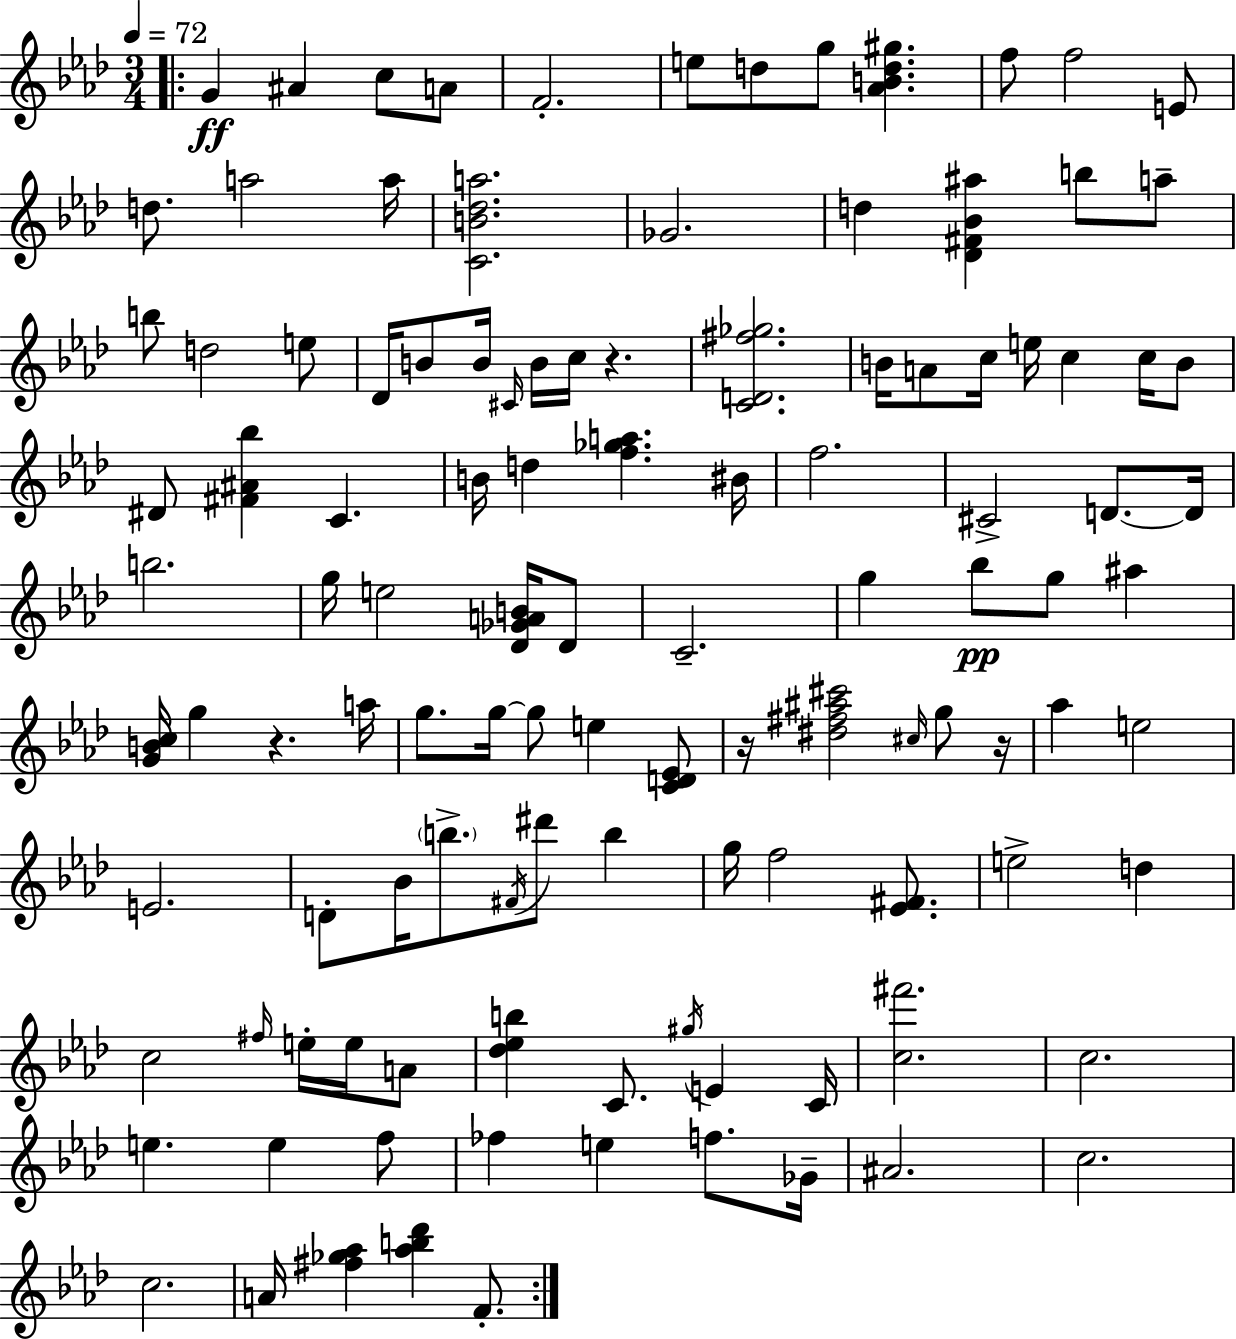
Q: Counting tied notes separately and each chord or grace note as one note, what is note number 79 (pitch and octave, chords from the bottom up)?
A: B5